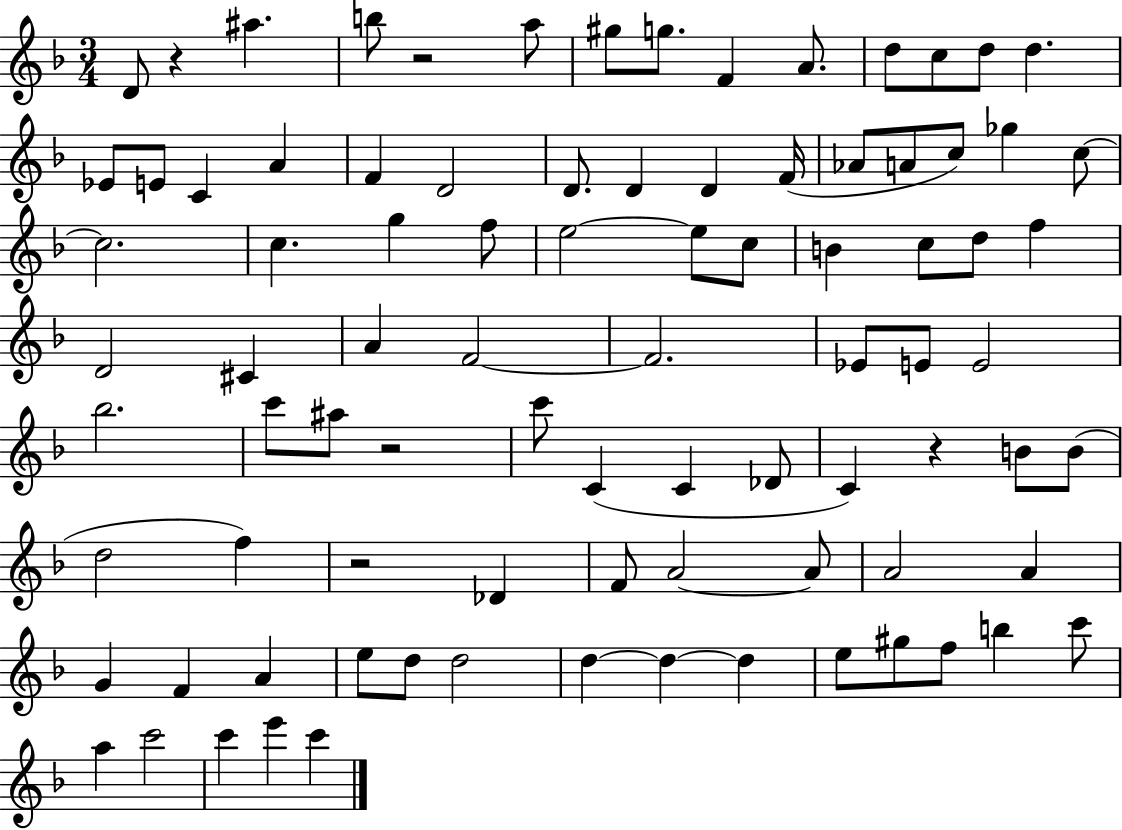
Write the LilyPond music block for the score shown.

{
  \clef treble
  \numericTimeSignature
  \time 3/4
  \key f \major
  d'8 r4 ais''4. | b''8 r2 a''8 | gis''8 g''8. f'4 a'8. | d''8 c''8 d''8 d''4. | \break ees'8 e'8 c'4 a'4 | f'4 d'2 | d'8. d'4 d'4 f'16( | aes'8 a'8 c''8) ges''4 c''8~ | \break c''2. | c''4. g''4 f''8 | e''2~ e''8 c''8 | b'4 c''8 d''8 f''4 | \break d'2 cis'4 | a'4 f'2~ | f'2. | ees'8 e'8 e'2 | \break bes''2. | c'''8 ais''8 r2 | c'''8 c'4( c'4 des'8 | c'4) r4 b'8 b'8( | \break d''2 f''4) | r2 des'4 | f'8 a'2~ a'8 | a'2 a'4 | \break g'4 f'4 a'4 | e''8 d''8 d''2 | d''4~ d''4~ d''4 | e''8 gis''8 f''8 b''4 c'''8 | \break a''4 c'''2 | c'''4 e'''4 c'''4 | \bar "|."
}